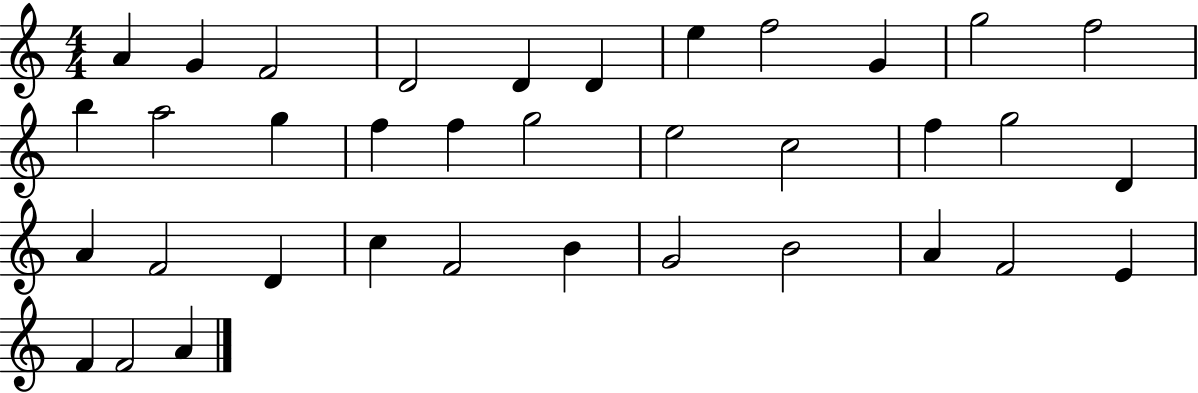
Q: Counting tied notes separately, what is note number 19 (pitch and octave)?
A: C5